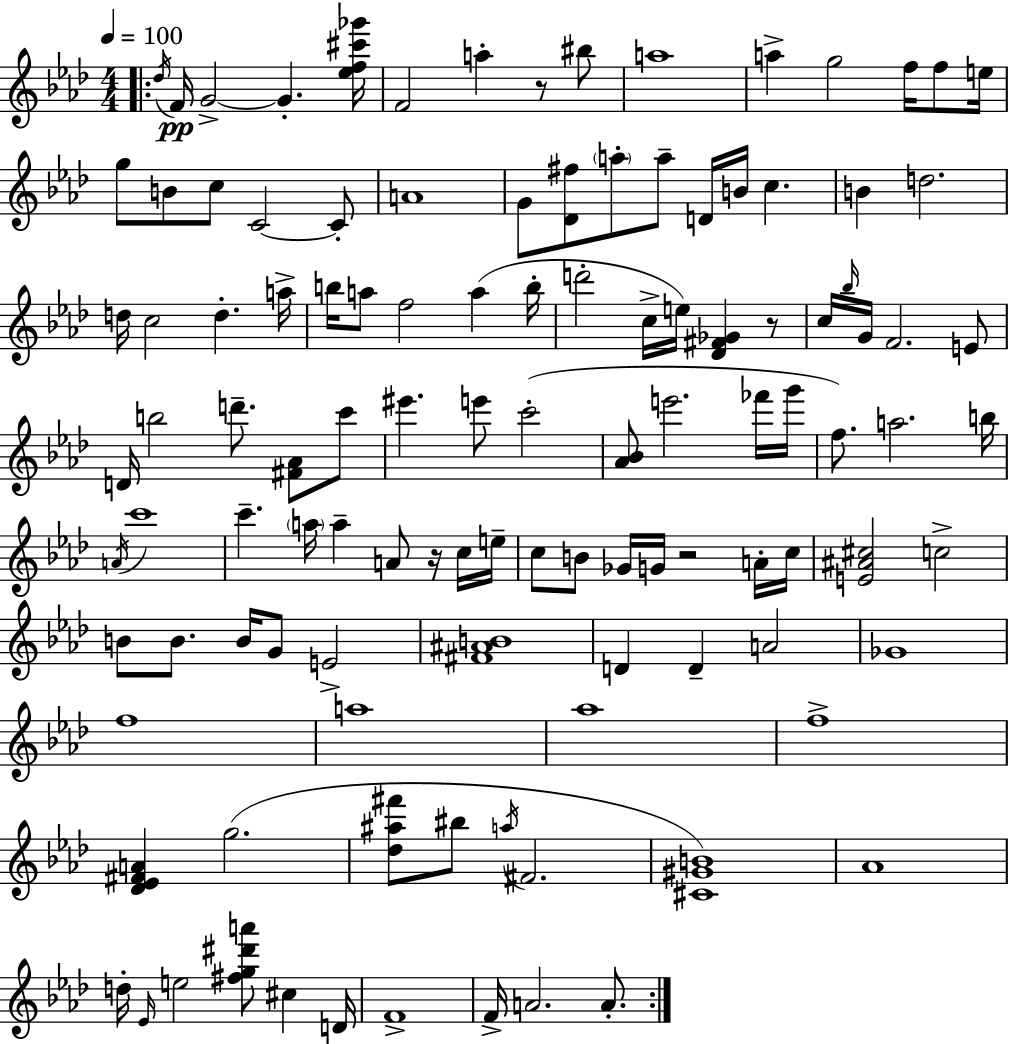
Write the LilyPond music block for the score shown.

{
  \clef treble
  \numericTimeSignature
  \time 4/4
  \key aes \major
  \tempo 4 = 100
  \repeat volta 2 { \bar ".|:" \acciaccatura { des''16 }\pp f'16 g'2->~ g'4.-. <ees'' f'' cis''' ges'''>16 | f'2 a''4-. r8 bis''8 | a''1 | a''4-> g''2 f''16 f''8 e''16 | \break g''8 b'8 c''8 c'2~ c'8-. | a'1 | g'8 <des' fis''>8 \parenthesize a''8-. a''8-- d'16 b'16 c''4. | b'4 d''2. | \break d''16 c''2 d''4.-. a''16-> | b''16 a''8 f''2 a''4( b''16-. | d'''2-. c''16-> e''16) <des' fis' ges'>4 r8 | c''16 \grace { bes''16 } g'16 f'2. e'8 | \break d'16 b''2 d'''8.-- <fis' aes'>8 c'''8 | eis'''4. e'''8 c'''2-.( | <aes' bes'>8 e'''2. fes'''16 g'''16 | f''8.) a''2. b''16 | \break \acciaccatura { a'16 } c'''1 | c'''4.-- \parenthesize a''16 a''4-- a'8 r16 c''16 e''16-- | c''8 b'8 ges'16 g'16 r2 a'16-. c''16 | <e' ais' cis''>2 c''2-> | \break b'8 b'8. b'16 g'8 e'2-> | <fis' ais' b'>1 | d'4 d'4-- a'2 | ges'1 | \break f''1 | a''1 | aes''1 | f''1-> | \break <des' ees' fis' a'>4 g''2.( | <des'' ais'' fis'''>8 bis''8 \acciaccatura { a''16 } fis'2. | <cis' gis' b'>1) | aes'1 | \break d''16-. \grace { ees'16 } e''2 <fis'' g'' dis''' a'''>8 cis''4 d'16 | f'1-> | f'16-> a'2. a'8.-. | }
}